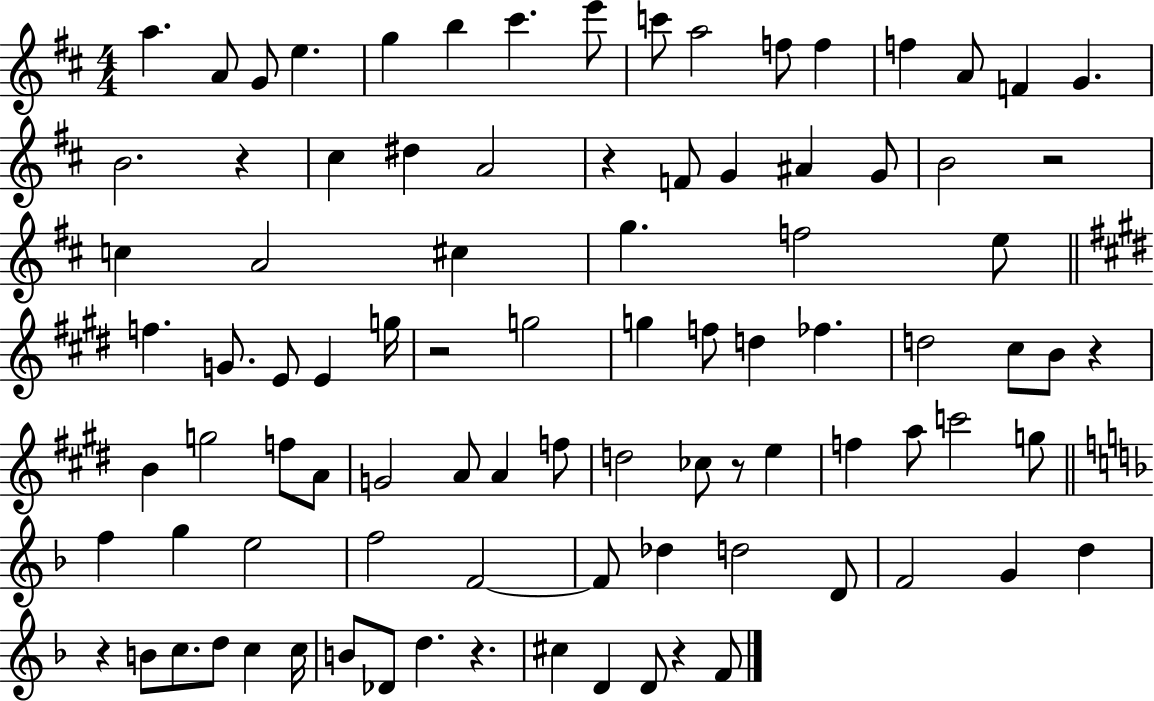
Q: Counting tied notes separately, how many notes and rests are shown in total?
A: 92